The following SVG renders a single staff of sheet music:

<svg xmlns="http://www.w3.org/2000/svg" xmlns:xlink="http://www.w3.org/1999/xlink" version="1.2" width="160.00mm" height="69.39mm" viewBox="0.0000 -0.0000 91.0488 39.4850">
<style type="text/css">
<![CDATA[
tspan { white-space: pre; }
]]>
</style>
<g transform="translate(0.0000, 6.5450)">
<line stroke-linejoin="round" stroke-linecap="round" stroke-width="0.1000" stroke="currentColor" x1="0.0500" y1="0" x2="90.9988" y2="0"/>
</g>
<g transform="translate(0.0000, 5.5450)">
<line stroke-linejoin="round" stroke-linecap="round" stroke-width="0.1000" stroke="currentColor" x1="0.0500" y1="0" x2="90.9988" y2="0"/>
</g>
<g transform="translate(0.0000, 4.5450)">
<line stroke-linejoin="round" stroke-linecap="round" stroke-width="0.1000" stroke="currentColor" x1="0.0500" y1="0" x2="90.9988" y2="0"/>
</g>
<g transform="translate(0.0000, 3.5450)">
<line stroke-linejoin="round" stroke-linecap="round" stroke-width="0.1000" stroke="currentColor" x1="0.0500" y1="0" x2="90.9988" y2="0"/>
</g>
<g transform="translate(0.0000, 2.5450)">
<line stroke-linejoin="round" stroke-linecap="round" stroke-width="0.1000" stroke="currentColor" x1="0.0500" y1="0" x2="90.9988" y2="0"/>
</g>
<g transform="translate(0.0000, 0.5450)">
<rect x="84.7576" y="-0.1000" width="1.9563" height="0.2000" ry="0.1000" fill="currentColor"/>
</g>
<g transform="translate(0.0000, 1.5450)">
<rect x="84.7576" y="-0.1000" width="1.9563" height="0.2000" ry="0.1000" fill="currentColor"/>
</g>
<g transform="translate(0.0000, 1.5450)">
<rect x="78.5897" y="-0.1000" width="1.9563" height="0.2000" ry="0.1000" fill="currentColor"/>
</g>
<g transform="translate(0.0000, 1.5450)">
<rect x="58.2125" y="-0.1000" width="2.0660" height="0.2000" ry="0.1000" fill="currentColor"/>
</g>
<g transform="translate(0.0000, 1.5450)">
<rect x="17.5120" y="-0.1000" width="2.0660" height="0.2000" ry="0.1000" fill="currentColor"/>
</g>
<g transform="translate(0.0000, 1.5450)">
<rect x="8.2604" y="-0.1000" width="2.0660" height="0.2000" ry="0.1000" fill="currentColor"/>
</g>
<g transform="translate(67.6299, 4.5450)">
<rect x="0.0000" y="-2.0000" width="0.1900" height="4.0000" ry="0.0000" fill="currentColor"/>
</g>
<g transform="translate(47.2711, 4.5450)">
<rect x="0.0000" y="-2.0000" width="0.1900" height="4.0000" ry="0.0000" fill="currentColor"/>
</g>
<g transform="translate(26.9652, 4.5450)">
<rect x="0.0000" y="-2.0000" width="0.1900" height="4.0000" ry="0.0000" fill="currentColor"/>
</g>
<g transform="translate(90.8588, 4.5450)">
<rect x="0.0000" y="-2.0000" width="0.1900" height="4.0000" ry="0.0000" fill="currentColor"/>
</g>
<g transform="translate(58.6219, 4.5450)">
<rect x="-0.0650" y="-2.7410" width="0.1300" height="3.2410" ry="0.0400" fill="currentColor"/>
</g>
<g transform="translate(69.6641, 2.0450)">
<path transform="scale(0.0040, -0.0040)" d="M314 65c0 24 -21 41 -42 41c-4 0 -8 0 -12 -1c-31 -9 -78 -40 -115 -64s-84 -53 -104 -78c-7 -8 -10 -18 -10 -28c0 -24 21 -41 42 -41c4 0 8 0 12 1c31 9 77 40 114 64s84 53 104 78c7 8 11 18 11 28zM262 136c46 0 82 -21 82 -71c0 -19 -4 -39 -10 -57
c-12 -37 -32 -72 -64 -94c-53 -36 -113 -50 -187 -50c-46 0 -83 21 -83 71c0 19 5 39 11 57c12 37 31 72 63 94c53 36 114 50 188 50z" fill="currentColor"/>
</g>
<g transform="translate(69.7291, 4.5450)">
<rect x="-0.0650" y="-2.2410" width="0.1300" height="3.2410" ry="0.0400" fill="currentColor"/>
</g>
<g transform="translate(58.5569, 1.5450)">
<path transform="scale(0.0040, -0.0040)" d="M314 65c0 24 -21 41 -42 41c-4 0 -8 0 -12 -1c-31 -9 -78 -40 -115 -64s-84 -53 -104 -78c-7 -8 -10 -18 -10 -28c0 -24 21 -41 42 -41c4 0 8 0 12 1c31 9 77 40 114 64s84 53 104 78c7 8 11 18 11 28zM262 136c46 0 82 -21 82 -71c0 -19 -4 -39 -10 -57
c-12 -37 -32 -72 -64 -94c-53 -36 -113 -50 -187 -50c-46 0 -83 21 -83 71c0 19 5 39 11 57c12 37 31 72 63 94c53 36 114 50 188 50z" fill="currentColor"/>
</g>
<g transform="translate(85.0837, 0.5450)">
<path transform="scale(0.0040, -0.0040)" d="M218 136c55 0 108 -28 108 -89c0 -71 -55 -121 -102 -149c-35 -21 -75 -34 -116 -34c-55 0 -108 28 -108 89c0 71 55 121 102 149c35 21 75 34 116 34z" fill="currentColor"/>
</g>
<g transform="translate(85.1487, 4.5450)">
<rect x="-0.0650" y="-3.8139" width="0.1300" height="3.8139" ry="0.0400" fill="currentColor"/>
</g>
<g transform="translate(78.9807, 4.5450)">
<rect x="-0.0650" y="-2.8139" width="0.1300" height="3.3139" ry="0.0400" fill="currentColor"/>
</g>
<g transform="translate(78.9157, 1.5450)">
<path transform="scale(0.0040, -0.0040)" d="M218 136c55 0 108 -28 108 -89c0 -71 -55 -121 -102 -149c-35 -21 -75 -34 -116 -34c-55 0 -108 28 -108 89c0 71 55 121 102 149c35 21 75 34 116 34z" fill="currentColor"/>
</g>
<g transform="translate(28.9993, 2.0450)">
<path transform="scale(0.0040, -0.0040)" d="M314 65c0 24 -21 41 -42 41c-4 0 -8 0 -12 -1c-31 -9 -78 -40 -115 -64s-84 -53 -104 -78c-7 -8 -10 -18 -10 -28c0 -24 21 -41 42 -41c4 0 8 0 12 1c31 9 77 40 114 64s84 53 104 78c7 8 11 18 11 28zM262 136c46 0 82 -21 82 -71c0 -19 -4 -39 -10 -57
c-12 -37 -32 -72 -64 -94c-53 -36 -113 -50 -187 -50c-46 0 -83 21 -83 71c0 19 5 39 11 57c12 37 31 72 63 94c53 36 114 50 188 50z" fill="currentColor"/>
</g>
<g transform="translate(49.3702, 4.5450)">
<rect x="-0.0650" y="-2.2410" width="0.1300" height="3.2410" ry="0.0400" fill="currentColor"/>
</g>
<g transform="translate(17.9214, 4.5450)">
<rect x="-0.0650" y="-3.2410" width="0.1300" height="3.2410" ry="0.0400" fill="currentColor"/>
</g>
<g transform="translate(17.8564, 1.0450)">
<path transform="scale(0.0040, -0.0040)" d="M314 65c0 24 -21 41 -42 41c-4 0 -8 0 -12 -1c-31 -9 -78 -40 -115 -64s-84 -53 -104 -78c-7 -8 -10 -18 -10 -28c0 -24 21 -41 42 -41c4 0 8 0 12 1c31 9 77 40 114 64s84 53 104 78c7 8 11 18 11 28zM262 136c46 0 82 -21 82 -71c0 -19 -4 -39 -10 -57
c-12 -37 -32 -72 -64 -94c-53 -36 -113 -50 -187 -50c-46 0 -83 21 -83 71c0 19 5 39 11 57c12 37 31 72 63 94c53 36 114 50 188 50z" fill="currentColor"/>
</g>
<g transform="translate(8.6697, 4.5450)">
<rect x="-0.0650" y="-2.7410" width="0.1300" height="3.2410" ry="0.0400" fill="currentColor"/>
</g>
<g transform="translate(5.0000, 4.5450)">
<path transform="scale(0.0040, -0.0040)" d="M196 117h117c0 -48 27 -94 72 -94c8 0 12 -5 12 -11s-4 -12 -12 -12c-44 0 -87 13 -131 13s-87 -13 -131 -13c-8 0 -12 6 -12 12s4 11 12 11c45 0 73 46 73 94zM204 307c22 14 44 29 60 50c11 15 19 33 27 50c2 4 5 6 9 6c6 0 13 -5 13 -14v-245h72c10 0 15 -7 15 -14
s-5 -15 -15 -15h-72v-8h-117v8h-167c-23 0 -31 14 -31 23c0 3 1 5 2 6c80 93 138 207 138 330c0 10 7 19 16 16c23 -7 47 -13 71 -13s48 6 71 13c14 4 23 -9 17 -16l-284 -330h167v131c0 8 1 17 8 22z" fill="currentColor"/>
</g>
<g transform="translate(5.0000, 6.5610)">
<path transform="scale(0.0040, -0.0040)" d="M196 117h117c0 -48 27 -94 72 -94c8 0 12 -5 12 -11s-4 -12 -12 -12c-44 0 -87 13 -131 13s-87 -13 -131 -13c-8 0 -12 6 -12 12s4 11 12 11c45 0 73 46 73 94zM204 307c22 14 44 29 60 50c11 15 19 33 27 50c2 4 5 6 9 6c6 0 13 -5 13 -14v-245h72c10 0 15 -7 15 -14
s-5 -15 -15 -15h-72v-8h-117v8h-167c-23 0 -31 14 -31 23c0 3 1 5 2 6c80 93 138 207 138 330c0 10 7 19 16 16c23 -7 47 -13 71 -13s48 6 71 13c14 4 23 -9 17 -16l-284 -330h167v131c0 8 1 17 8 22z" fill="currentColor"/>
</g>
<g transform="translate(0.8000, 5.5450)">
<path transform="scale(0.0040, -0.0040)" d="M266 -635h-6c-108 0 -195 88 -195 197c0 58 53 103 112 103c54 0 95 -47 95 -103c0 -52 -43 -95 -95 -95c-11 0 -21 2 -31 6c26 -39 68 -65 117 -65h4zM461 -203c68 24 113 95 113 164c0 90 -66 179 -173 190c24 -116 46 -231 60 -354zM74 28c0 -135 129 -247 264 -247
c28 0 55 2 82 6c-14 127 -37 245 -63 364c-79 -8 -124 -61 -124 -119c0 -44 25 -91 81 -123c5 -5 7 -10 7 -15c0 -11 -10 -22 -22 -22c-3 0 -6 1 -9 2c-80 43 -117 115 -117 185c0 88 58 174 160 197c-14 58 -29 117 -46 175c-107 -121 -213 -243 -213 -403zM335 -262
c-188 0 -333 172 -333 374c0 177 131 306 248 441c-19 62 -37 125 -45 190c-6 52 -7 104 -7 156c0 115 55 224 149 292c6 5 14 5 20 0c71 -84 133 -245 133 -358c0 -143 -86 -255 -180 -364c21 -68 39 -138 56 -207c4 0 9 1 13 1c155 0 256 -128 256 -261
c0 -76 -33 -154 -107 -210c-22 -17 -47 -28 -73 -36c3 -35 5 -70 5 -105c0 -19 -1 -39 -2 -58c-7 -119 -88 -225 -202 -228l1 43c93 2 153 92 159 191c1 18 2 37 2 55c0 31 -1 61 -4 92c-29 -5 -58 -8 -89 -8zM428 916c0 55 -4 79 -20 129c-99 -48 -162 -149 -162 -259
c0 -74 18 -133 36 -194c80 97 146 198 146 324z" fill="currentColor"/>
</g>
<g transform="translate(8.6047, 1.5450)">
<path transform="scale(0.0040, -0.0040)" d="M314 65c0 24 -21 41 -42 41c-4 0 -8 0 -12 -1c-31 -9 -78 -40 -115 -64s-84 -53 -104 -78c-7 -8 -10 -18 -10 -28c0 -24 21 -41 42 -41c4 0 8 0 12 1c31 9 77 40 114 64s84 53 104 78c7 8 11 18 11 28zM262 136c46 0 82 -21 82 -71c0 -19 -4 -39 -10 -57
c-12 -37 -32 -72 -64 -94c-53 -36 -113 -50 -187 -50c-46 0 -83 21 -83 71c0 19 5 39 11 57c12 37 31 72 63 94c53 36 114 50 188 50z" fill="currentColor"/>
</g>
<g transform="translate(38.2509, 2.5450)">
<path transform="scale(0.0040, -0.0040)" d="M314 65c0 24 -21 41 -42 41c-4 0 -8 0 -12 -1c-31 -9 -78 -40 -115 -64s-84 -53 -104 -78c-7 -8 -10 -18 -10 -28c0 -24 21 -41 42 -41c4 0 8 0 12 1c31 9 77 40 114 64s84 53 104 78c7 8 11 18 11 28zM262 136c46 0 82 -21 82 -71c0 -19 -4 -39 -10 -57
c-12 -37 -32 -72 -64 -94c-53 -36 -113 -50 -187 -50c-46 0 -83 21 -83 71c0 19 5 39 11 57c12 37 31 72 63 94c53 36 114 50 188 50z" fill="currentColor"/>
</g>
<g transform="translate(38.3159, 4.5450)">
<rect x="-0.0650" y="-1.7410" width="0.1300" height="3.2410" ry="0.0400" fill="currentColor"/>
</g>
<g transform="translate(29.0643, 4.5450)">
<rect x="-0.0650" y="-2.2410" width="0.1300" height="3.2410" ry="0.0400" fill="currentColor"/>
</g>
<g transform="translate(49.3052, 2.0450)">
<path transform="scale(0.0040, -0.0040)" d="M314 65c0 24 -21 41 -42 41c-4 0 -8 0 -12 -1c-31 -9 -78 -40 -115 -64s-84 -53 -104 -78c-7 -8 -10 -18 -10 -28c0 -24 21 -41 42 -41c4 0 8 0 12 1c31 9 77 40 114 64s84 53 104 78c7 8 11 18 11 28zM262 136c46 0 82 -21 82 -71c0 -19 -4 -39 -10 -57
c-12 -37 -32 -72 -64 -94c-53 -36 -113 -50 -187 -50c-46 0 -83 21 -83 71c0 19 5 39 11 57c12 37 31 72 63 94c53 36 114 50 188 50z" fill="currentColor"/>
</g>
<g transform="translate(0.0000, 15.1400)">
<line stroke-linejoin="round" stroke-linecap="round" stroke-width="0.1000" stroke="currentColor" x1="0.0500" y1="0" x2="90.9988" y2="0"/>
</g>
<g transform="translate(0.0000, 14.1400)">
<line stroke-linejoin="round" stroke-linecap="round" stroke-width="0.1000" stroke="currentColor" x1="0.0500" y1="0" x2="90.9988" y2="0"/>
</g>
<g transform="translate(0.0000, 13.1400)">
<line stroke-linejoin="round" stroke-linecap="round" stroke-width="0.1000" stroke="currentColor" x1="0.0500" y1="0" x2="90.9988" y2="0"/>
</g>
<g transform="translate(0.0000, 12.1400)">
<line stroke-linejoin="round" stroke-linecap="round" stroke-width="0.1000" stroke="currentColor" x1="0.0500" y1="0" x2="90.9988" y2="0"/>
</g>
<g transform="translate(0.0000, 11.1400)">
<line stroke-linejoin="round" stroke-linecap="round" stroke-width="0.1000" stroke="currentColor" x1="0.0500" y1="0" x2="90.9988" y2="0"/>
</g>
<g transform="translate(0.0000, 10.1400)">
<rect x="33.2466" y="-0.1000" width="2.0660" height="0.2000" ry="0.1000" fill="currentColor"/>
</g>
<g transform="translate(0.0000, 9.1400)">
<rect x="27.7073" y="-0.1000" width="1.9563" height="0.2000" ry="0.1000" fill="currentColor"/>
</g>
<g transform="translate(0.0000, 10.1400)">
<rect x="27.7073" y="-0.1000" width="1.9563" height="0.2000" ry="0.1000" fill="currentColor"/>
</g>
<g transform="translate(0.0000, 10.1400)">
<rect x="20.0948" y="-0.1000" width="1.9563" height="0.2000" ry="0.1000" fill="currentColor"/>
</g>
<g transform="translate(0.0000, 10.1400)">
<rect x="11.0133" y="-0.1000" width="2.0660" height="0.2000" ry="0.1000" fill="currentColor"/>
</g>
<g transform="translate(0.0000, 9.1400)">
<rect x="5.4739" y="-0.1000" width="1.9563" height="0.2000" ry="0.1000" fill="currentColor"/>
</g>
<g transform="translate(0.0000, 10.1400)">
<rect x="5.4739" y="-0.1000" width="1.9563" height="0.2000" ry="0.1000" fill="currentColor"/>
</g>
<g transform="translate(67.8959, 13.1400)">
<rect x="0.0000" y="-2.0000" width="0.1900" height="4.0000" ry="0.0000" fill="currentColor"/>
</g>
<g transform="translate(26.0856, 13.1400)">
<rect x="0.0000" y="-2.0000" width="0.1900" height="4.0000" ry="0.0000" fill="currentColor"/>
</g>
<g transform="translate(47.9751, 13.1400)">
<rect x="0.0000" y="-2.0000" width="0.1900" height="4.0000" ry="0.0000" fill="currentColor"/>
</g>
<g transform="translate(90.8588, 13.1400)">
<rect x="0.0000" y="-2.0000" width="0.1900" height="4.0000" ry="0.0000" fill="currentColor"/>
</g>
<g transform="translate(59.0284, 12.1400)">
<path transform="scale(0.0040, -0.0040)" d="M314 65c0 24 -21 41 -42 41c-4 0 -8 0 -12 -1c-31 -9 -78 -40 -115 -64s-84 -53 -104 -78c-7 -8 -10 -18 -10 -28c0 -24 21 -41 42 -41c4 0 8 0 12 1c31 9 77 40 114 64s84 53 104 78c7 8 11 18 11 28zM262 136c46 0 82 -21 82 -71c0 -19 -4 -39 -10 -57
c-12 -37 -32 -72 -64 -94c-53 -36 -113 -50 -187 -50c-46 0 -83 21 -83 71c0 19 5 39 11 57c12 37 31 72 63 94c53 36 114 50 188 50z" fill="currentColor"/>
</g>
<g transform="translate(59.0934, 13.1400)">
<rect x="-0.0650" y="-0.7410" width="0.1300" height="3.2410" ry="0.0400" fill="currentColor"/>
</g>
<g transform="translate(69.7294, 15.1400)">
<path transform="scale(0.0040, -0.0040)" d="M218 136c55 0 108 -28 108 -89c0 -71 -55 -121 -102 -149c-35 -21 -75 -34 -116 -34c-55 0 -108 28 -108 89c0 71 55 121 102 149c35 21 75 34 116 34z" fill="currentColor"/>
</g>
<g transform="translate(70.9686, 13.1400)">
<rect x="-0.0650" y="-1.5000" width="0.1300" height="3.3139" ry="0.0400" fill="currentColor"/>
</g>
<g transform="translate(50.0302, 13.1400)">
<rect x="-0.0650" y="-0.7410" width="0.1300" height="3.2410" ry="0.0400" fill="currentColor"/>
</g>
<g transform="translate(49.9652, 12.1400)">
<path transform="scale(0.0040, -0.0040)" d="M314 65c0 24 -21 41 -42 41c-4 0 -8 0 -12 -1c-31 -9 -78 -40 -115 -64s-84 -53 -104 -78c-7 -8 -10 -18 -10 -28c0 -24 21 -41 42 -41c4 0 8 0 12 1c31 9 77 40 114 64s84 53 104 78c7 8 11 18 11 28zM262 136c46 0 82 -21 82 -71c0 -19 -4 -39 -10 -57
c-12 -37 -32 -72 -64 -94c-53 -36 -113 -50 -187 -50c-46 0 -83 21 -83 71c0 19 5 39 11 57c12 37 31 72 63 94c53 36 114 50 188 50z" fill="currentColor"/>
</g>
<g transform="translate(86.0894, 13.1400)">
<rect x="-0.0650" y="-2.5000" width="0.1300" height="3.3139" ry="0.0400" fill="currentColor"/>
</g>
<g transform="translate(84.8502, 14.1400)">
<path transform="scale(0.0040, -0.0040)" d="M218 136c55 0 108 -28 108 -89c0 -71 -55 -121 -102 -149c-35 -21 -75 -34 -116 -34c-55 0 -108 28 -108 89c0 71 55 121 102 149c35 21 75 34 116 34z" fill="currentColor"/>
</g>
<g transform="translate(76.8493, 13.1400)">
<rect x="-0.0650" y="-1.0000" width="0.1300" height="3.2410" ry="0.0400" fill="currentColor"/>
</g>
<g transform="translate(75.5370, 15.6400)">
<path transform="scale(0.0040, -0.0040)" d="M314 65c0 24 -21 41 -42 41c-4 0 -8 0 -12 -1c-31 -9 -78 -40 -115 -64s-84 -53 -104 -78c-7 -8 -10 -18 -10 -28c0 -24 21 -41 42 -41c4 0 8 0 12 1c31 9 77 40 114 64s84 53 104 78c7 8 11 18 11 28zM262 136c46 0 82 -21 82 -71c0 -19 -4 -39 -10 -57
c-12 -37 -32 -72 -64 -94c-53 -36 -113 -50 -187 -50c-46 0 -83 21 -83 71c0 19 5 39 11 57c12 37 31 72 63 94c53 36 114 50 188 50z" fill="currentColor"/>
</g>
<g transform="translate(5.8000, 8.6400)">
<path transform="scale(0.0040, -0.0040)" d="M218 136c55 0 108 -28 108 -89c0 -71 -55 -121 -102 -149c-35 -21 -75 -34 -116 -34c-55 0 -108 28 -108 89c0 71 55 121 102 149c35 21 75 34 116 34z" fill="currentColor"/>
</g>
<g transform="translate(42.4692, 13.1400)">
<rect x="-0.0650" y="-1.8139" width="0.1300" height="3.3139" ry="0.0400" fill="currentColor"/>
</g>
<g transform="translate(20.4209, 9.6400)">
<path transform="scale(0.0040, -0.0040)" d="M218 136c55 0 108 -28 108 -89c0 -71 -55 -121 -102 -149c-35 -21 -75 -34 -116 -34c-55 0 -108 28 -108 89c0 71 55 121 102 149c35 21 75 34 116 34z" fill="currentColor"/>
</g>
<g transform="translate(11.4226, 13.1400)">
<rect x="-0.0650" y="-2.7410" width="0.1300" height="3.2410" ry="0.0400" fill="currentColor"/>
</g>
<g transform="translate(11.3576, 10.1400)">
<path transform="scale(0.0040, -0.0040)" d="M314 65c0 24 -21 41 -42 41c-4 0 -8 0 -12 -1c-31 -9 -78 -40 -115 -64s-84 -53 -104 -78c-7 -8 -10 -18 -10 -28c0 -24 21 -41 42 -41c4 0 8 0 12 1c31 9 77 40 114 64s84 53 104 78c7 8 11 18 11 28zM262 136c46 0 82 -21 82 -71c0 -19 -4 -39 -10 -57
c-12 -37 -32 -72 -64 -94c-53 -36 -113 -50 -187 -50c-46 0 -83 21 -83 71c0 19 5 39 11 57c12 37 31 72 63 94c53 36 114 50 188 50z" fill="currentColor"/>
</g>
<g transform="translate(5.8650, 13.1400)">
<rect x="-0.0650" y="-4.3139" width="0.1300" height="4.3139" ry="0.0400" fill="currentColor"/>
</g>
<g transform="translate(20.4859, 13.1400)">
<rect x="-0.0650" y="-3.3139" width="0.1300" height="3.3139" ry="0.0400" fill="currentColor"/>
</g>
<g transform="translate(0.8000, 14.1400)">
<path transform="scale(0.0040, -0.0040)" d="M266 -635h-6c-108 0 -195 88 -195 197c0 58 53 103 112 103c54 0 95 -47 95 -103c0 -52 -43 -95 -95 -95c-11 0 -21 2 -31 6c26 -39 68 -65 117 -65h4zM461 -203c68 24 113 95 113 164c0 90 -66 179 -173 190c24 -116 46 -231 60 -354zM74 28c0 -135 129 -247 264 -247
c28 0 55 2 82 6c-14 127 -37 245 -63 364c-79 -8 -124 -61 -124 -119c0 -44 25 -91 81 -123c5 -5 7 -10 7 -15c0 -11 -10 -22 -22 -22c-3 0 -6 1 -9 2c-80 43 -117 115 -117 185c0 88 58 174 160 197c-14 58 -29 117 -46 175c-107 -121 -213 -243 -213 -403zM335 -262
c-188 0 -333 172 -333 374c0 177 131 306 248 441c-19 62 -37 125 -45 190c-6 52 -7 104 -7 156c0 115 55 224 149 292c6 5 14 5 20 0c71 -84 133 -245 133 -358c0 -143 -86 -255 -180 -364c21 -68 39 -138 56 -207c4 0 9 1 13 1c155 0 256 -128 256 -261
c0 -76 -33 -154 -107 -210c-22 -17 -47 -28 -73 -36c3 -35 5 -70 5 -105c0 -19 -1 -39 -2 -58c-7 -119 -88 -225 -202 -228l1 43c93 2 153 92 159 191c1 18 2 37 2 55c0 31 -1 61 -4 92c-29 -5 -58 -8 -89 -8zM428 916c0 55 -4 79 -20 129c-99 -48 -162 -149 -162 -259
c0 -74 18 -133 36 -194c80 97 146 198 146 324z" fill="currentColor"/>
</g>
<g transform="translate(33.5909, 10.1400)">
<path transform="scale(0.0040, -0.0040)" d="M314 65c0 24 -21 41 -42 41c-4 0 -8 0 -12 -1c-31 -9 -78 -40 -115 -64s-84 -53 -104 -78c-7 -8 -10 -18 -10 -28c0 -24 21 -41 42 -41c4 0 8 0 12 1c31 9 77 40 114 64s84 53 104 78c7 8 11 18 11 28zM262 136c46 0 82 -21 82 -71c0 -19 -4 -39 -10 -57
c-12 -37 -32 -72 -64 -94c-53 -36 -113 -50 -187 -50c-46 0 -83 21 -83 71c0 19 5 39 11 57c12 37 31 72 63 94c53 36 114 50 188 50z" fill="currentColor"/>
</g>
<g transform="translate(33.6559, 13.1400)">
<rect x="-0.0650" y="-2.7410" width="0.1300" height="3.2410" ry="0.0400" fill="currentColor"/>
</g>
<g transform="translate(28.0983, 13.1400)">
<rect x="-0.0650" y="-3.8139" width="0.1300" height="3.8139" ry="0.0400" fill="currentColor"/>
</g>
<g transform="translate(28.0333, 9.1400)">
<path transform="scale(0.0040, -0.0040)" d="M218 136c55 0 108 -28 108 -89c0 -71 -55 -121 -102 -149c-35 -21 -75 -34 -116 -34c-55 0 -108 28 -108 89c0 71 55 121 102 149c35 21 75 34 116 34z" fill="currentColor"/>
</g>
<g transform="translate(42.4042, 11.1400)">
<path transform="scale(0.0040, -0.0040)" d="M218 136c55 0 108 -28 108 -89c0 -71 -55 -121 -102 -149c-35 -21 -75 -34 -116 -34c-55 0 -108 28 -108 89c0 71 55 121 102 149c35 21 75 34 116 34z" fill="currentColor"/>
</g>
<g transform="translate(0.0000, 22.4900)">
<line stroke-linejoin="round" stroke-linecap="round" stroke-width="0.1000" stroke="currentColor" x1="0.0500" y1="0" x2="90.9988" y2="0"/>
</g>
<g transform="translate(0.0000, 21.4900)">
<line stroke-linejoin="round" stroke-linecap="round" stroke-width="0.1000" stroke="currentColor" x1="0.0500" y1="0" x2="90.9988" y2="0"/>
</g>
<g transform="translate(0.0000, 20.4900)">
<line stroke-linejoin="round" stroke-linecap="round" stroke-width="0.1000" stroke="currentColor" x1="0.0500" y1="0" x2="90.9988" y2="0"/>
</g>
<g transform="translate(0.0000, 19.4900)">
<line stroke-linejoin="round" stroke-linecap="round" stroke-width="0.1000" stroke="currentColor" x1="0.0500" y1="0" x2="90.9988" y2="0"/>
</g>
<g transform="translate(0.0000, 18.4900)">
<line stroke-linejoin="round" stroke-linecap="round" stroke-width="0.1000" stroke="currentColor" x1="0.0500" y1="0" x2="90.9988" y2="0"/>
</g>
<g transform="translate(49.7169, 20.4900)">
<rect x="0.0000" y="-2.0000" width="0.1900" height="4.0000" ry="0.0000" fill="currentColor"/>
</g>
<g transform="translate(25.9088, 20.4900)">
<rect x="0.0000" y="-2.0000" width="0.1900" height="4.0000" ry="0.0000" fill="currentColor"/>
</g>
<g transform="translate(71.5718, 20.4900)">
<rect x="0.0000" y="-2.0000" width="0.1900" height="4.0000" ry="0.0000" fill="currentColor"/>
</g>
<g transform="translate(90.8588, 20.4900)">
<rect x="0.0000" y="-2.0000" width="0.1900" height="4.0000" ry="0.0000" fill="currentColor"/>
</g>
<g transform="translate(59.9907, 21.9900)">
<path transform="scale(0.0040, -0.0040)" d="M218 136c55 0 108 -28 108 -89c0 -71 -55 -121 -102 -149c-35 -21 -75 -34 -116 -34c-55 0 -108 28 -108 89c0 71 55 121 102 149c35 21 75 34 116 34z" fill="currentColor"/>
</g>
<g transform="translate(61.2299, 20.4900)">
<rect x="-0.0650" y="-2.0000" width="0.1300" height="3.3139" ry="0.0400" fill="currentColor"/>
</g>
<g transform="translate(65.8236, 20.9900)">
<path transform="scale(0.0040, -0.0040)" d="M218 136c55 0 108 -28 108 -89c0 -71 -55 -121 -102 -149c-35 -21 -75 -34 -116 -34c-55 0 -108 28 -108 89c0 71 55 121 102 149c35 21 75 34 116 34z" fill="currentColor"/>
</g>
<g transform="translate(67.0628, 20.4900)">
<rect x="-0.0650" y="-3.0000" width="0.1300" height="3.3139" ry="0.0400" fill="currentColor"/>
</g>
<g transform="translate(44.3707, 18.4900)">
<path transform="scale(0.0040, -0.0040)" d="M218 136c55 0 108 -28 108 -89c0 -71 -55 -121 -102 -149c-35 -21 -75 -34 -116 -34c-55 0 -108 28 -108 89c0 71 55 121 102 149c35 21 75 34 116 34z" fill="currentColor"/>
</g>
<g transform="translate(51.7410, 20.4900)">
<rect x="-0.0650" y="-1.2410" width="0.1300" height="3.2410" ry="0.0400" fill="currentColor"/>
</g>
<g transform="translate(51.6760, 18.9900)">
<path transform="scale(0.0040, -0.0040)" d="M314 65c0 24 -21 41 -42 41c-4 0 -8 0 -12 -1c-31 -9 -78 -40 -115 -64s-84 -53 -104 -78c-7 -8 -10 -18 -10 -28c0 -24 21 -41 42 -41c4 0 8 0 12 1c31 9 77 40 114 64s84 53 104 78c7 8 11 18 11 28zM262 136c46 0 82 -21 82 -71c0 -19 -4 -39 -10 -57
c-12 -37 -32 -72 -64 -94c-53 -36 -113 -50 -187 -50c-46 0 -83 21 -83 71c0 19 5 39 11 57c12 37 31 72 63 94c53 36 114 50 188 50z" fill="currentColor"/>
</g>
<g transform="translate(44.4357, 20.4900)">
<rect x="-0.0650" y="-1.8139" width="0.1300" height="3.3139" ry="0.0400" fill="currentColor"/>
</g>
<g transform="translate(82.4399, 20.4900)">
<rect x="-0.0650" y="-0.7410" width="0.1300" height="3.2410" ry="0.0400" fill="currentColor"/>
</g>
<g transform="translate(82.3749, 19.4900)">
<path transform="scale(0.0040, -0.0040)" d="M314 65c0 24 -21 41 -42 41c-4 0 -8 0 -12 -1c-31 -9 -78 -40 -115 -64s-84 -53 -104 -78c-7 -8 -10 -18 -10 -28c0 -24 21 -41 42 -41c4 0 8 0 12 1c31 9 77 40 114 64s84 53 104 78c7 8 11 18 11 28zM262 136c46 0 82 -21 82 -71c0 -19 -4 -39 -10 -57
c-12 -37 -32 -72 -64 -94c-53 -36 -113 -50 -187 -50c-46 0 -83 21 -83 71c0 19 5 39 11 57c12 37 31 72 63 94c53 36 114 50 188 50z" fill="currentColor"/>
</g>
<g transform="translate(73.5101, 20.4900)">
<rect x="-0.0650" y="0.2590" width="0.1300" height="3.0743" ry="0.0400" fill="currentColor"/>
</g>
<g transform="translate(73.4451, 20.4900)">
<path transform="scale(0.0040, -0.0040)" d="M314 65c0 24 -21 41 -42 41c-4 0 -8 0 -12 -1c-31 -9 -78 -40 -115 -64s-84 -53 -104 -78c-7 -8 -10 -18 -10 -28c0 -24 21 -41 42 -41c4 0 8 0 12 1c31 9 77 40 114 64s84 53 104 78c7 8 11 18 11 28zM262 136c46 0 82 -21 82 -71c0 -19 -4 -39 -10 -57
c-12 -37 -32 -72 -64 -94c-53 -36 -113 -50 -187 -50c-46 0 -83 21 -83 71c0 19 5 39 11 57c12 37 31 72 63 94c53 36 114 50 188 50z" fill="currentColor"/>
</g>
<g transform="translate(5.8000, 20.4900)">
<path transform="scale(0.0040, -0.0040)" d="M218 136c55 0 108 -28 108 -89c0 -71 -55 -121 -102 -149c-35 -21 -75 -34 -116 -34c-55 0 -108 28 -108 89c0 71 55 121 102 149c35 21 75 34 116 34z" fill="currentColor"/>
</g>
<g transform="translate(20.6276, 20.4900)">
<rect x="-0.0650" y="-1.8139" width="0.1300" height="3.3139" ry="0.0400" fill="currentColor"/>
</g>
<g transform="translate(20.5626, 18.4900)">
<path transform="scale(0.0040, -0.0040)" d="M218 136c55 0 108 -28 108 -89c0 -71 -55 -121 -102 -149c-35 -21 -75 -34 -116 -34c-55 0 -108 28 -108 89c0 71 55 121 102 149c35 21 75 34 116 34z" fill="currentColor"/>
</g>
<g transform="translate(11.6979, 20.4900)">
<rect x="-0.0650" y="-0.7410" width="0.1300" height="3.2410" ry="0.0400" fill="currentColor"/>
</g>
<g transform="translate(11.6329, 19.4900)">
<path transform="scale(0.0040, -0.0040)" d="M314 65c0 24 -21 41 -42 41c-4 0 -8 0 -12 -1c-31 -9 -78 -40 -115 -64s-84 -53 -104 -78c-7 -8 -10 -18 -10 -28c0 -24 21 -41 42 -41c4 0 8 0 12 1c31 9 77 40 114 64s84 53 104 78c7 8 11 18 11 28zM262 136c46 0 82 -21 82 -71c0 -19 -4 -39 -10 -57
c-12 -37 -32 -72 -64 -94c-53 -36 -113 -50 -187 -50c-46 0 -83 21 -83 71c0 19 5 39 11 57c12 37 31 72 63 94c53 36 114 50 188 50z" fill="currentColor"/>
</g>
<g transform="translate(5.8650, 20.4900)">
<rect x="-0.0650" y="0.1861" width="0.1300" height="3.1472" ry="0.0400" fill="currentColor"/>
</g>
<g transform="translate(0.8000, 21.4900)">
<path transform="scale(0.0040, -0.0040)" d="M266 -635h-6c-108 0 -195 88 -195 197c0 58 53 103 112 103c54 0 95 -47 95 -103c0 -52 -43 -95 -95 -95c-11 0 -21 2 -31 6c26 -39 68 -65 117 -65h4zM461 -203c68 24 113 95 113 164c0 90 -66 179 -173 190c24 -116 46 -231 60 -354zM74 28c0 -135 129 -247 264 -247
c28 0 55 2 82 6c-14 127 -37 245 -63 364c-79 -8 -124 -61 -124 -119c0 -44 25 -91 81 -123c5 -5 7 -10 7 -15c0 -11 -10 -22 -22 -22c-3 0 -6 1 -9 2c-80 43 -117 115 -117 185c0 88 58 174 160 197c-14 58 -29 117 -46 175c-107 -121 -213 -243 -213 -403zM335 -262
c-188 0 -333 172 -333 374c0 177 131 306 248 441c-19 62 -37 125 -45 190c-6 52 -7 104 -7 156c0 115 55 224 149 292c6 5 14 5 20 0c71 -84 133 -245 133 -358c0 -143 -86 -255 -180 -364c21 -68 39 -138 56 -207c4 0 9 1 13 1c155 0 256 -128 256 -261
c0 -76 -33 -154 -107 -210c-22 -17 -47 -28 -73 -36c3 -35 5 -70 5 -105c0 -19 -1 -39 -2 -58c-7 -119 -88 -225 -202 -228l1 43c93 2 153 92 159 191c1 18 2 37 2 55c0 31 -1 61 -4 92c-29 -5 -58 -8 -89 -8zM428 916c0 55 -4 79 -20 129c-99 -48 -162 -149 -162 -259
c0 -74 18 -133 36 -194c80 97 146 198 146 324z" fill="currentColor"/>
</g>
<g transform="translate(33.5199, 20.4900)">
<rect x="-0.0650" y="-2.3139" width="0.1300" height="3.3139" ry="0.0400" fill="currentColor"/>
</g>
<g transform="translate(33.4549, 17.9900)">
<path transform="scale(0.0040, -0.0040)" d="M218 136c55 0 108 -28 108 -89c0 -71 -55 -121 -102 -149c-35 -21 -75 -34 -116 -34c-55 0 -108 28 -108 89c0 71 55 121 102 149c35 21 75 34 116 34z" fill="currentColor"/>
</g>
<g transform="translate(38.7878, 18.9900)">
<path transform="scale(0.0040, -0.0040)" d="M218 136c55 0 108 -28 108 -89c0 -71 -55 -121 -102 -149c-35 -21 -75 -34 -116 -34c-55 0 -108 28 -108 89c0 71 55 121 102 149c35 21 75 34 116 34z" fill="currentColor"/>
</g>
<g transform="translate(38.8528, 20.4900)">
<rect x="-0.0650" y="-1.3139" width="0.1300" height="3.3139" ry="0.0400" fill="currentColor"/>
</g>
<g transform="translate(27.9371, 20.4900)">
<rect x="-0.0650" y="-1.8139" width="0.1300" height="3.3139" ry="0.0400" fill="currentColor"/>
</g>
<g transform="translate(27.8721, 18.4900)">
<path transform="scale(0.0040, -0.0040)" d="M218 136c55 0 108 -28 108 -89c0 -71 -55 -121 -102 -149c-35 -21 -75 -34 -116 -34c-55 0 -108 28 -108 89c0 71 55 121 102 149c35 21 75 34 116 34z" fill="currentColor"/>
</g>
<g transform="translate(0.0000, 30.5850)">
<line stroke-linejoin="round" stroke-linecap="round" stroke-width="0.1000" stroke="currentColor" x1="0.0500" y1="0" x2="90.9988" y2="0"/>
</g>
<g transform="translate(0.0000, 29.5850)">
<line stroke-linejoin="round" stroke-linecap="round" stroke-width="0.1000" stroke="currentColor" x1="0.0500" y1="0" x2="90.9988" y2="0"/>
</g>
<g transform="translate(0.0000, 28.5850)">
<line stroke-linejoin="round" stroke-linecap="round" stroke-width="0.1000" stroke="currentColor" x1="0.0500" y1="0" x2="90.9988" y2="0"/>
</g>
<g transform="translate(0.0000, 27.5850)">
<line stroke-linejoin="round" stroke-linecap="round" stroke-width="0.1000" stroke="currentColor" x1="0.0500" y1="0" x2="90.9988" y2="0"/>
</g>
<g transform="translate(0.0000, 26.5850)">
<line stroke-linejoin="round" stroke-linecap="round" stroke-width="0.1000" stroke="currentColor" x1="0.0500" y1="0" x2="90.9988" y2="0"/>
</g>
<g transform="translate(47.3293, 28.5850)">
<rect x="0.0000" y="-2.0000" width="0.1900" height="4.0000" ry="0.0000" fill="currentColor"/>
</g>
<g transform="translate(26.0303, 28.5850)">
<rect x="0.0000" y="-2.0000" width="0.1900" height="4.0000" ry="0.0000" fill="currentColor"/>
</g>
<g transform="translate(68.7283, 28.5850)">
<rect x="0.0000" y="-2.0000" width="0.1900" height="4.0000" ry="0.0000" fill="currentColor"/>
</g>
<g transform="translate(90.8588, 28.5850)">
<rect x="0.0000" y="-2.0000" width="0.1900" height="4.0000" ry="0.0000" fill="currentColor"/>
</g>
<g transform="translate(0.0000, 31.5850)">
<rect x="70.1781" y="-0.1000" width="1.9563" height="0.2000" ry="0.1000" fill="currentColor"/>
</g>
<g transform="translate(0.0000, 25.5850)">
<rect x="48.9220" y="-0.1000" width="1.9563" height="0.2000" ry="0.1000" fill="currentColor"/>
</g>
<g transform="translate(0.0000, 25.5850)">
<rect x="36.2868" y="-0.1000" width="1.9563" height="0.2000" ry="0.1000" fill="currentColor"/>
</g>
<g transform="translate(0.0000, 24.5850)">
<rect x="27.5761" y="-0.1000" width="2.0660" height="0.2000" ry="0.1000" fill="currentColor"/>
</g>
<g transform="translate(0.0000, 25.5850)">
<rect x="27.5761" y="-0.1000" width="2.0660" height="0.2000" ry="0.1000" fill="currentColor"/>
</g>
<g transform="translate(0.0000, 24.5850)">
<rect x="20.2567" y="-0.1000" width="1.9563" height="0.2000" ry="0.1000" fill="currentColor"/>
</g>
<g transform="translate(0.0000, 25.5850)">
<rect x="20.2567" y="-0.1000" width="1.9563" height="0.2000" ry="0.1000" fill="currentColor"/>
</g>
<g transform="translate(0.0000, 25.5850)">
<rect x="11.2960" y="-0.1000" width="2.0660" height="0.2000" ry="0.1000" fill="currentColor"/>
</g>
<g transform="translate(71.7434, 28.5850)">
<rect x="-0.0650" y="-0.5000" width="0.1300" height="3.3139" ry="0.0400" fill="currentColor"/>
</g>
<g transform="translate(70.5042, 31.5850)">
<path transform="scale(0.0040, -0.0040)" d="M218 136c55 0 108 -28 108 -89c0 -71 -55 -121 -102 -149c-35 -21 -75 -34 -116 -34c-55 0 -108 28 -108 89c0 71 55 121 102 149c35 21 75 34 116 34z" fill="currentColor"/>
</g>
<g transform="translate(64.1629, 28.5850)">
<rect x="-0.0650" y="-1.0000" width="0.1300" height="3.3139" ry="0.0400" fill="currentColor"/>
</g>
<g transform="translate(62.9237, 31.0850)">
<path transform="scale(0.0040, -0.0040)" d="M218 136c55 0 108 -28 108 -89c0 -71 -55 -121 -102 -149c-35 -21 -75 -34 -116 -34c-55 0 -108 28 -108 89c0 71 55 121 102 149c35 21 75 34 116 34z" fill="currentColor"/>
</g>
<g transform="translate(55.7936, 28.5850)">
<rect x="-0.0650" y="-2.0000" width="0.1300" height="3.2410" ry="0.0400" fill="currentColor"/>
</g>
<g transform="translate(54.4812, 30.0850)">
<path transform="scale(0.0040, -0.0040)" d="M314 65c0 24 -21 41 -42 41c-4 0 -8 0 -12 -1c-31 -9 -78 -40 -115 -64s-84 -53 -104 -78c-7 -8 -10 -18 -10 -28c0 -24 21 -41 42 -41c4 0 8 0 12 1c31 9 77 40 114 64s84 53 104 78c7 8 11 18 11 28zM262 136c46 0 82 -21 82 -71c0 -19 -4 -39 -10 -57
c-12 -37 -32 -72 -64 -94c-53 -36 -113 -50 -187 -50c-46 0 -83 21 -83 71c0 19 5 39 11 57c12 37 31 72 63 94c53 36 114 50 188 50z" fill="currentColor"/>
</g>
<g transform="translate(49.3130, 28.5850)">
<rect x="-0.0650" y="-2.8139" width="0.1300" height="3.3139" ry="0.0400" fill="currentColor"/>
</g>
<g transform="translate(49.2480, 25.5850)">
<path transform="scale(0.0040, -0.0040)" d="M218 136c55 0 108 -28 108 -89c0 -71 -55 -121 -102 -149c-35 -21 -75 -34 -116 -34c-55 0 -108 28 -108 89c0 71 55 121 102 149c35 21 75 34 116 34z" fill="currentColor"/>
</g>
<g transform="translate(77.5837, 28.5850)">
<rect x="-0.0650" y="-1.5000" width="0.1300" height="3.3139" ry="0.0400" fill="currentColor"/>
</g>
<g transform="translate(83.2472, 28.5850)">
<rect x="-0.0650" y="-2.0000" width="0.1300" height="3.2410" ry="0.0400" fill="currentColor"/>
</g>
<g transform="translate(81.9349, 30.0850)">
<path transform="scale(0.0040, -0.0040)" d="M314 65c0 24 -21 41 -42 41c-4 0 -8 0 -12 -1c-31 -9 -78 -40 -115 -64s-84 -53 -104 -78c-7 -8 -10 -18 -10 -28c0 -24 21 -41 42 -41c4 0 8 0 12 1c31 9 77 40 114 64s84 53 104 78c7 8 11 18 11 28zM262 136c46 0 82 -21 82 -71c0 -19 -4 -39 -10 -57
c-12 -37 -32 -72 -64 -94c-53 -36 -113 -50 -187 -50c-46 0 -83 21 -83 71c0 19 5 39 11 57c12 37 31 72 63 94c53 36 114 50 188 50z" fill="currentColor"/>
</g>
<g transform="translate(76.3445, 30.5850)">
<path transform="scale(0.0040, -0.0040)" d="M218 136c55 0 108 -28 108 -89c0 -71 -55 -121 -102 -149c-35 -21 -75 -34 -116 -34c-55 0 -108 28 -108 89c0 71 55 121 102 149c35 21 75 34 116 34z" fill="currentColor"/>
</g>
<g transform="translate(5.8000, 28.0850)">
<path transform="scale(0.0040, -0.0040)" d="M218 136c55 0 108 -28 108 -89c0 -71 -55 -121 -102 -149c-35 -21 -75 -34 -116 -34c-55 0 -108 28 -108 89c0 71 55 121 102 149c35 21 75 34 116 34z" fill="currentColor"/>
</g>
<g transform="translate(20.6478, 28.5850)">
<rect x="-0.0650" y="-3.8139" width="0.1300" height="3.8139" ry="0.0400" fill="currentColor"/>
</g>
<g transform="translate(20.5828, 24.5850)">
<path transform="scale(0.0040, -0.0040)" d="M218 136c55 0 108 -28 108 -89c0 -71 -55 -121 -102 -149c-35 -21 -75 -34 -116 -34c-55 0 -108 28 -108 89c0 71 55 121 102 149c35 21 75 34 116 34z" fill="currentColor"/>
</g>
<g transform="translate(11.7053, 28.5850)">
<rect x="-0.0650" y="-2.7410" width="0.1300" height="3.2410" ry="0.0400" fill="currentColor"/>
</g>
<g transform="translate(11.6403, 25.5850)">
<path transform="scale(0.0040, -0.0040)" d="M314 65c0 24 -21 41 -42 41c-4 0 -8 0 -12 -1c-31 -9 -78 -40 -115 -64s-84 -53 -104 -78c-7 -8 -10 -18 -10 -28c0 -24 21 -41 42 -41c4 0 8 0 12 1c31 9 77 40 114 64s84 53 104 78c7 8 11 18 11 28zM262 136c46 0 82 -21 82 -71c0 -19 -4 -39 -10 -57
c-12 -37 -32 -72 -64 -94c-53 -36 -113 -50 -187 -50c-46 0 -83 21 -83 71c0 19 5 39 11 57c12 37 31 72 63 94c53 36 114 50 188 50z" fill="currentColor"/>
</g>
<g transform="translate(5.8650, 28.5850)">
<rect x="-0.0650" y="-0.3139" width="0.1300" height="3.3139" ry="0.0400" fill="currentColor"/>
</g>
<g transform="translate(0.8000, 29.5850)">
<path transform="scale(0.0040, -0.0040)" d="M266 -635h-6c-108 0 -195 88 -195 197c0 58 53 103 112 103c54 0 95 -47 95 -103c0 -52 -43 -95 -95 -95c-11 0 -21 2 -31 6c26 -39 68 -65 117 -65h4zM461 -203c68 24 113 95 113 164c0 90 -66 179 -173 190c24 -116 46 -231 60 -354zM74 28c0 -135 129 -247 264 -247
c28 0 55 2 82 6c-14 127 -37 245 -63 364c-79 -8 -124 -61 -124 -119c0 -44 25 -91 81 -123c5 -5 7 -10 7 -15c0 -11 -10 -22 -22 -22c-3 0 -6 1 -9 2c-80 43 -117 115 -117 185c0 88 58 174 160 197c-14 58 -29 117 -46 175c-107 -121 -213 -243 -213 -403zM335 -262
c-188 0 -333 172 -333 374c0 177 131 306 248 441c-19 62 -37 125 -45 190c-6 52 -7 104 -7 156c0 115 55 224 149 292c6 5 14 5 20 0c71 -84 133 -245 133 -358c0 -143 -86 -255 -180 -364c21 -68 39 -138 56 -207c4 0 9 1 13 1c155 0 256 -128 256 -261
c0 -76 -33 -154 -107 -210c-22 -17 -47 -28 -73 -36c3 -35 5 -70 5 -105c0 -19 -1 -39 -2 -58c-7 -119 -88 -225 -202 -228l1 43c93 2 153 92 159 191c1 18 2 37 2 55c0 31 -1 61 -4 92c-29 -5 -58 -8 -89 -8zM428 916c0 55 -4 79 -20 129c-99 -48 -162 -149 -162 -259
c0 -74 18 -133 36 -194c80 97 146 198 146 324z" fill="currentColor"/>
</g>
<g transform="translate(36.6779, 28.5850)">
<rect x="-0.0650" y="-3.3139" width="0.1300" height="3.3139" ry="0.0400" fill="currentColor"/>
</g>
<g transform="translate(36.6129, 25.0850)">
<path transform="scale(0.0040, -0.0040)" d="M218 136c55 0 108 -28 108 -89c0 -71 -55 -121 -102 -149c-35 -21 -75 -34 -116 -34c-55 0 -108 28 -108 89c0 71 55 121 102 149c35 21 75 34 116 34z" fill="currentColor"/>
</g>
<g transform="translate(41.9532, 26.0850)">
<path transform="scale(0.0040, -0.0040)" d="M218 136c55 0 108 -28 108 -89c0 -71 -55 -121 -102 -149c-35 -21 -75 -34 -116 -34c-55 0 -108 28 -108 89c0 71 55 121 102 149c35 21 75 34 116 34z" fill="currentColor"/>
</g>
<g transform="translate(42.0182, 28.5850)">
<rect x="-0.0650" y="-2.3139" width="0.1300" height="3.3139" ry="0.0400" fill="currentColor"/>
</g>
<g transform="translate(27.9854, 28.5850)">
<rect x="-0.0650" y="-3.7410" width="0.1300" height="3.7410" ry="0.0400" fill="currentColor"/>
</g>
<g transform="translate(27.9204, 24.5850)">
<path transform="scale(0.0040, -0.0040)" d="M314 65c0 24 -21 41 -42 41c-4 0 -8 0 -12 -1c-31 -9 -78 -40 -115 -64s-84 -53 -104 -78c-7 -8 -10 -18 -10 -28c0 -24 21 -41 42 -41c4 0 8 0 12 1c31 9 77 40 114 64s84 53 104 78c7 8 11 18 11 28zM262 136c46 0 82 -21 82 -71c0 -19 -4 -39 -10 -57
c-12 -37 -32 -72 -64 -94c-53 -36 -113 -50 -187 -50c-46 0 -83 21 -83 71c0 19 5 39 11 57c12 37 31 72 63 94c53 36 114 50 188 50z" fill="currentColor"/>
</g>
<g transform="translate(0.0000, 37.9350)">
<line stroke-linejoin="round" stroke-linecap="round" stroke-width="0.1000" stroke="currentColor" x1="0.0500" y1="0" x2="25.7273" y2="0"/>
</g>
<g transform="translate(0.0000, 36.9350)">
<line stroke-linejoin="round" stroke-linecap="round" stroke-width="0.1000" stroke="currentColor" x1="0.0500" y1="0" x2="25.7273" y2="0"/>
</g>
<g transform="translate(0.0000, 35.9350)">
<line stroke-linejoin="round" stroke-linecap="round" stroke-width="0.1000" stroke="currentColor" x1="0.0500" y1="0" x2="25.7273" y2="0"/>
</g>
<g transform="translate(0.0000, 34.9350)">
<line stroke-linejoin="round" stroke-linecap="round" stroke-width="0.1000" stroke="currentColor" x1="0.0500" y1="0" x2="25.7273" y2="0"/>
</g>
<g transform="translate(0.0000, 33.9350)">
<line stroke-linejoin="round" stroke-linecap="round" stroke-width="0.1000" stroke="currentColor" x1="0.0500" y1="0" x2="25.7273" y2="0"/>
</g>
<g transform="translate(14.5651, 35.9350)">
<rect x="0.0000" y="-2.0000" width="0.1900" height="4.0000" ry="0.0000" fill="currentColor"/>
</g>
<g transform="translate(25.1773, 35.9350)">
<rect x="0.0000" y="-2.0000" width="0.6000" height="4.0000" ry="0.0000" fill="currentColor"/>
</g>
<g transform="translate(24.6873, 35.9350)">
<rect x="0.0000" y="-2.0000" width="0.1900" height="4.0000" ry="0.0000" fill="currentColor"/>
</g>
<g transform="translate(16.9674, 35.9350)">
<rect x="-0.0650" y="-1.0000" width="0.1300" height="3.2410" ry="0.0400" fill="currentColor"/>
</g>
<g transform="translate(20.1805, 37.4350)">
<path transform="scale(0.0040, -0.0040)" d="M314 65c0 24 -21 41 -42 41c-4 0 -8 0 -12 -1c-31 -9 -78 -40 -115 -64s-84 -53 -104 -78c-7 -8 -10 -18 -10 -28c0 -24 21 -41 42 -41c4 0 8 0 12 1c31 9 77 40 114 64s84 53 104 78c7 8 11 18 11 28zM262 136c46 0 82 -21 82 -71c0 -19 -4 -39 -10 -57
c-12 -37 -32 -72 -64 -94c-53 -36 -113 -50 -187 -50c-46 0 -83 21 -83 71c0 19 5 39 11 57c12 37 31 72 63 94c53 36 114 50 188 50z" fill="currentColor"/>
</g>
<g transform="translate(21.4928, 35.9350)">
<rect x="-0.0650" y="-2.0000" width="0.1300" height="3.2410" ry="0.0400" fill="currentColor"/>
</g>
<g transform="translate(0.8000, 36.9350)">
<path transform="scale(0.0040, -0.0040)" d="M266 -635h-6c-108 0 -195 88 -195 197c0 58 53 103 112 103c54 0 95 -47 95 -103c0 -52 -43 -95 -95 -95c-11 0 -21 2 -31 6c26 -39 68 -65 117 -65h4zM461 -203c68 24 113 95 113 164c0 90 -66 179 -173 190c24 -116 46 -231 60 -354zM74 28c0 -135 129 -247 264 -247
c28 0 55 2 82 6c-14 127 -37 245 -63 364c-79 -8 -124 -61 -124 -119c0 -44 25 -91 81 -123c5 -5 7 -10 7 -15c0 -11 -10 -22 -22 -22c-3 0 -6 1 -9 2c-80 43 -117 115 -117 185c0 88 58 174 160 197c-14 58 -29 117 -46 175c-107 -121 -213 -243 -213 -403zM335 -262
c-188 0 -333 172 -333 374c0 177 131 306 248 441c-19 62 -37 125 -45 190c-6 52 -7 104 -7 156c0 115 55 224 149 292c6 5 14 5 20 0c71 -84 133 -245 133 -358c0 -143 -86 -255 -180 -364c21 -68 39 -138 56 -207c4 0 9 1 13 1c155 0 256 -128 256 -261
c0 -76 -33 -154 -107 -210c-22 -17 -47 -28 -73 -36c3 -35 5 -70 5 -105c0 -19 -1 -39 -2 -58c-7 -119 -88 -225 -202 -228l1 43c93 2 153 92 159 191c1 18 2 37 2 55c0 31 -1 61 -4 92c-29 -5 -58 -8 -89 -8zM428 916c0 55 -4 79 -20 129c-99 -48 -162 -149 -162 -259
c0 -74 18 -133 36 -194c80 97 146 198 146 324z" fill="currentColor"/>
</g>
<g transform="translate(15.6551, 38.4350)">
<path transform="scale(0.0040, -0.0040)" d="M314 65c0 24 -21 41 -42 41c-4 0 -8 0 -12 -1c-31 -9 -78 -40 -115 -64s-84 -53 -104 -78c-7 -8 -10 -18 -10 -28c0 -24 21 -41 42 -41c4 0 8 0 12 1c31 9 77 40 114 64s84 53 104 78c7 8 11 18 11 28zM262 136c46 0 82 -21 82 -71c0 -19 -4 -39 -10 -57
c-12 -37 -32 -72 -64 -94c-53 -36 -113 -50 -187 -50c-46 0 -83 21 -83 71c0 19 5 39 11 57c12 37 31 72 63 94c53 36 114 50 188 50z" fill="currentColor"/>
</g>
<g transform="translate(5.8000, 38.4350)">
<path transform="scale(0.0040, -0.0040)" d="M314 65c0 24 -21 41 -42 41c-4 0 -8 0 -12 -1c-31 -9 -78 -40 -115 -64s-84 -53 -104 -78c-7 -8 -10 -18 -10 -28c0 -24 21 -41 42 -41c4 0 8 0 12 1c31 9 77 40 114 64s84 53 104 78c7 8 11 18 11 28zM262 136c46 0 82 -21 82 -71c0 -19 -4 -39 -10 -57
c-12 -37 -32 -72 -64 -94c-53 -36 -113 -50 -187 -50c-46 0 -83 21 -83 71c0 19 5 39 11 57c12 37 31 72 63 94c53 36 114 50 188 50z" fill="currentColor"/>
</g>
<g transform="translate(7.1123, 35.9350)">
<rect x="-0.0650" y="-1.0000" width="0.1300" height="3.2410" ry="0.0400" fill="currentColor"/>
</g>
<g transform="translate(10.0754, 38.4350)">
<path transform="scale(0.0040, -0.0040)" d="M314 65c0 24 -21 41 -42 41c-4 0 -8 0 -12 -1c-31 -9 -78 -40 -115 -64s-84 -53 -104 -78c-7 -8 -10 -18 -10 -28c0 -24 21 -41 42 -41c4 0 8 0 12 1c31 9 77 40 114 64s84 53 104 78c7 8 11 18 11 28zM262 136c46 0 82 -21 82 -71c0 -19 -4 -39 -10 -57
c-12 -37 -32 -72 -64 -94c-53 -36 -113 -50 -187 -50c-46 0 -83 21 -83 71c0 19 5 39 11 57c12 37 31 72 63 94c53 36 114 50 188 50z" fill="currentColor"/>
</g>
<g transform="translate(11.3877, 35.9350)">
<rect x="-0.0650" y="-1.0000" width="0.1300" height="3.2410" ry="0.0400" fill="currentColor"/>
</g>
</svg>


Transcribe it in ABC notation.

X:1
T:
M:4/4
L:1/8
K:C
a4 b4 | g4 f4 | g4 a4 | g4 a2 c'2 |
d'2 a4 b2 | c'2 a4 f2 | d4 d4 | E2 D4 G2 |
B2 d4 f2 | f2 g2 e2 f2 | e4 F2 A2 | B4 d4 |
c2 a4 c'2 | c'4 b2 g2 | a2 F4 D2 | C2 E2 F4 |
D4 D4 | D4 F4 |]